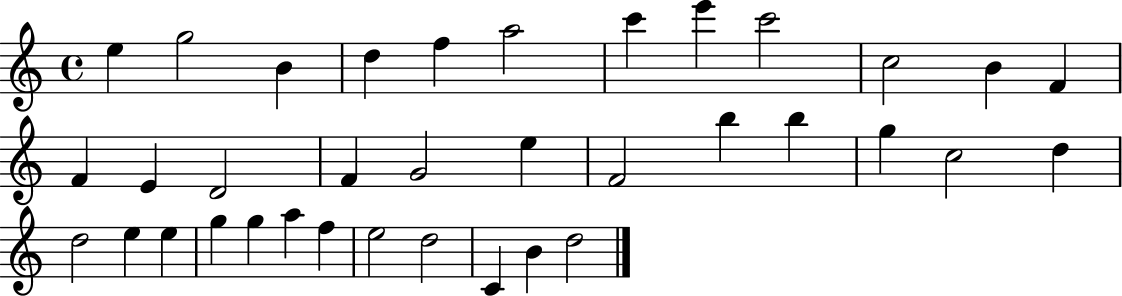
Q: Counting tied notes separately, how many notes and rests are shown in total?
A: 36